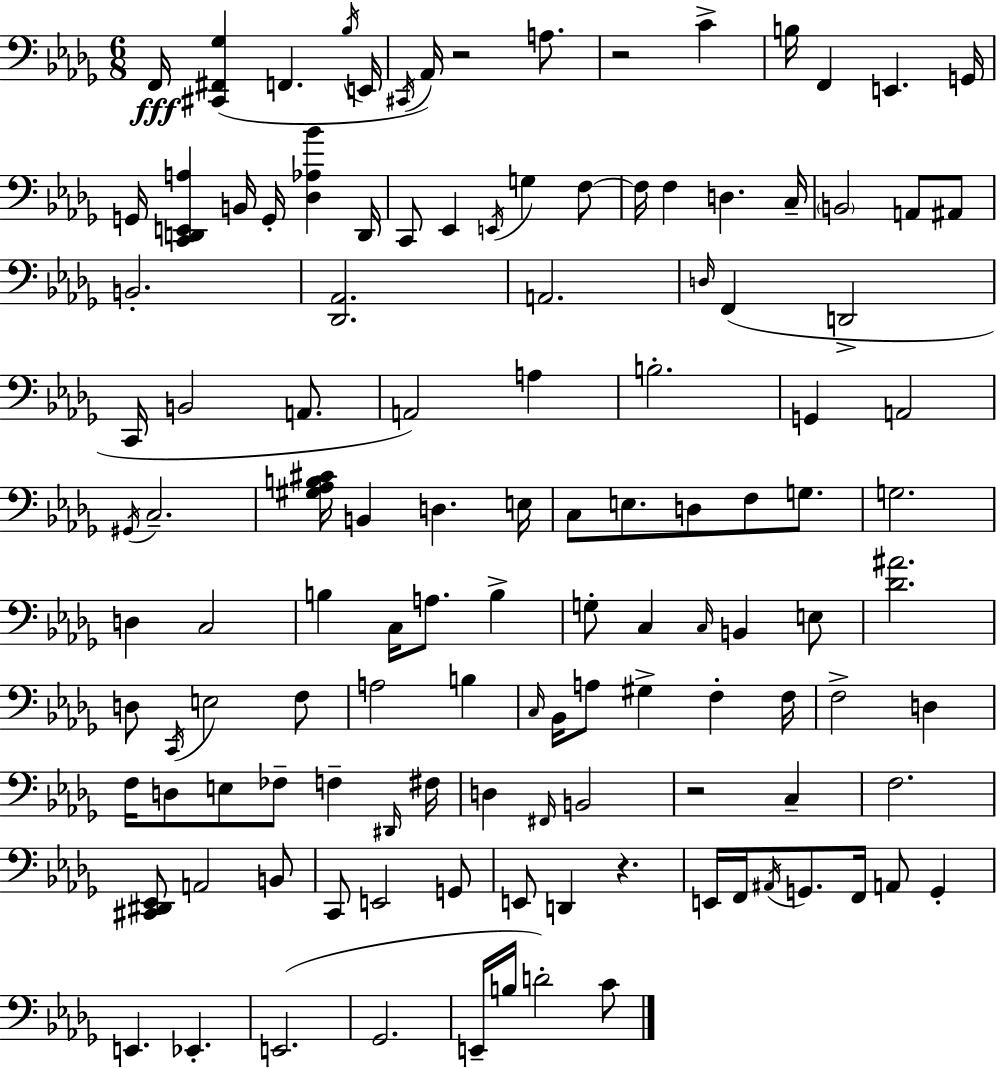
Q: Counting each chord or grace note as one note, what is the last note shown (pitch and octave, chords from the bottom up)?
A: C4